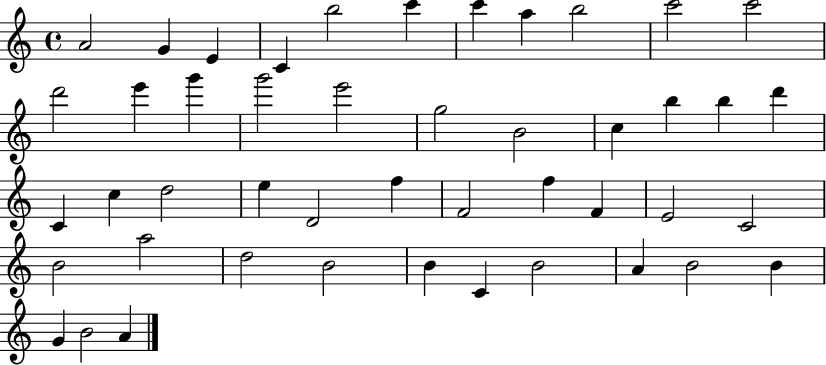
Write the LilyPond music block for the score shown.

{
  \clef treble
  \time 4/4
  \defaultTimeSignature
  \key c \major
  a'2 g'4 e'4 | c'4 b''2 c'''4 | c'''4 a''4 b''2 | c'''2 c'''2 | \break d'''2 e'''4 g'''4 | g'''2 e'''2 | g''2 b'2 | c''4 b''4 b''4 d'''4 | \break c'4 c''4 d''2 | e''4 d'2 f''4 | f'2 f''4 f'4 | e'2 c'2 | \break b'2 a''2 | d''2 b'2 | b'4 c'4 b'2 | a'4 b'2 b'4 | \break g'4 b'2 a'4 | \bar "|."
}